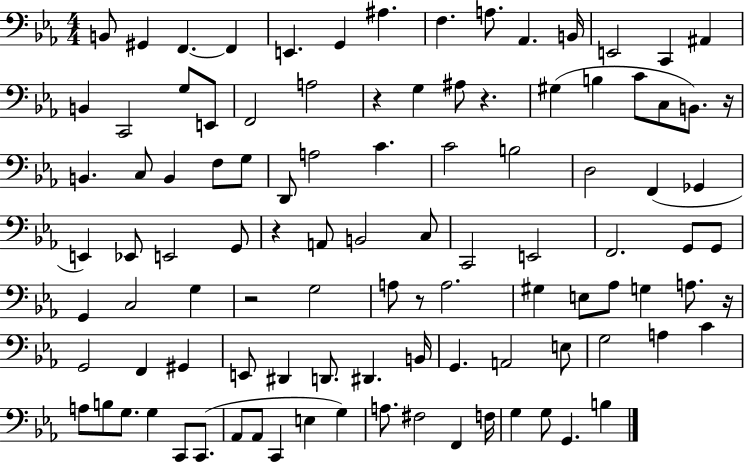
B2/e G#2/q F2/q. F2/q E2/q. G2/q A#3/q. F3/q. A3/e. Ab2/q. B2/s E2/h C2/q A#2/q B2/q C2/h G3/e E2/e F2/h A3/h R/q G3/q A#3/e R/q. G#3/q B3/q C4/e C3/e B2/e. R/s B2/q. C3/e B2/q F3/e G3/e D2/e A3/h C4/q. C4/h B3/h D3/h F2/q Gb2/q E2/q Eb2/e E2/h G2/e R/q A2/e B2/h C3/e C2/h E2/h F2/h. G2/e G2/e G2/q C3/h G3/q R/h G3/h A3/e R/e A3/h. G#3/q E3/e Ab3/e G3/q A3/e. R/s G2/h F2/q G#2/q E2/e D#2/q D2/e. D#2/q. B2/s G2/q. A2/h E3/e G3/h A3/q C4/q A3/e B3/e G3/e. G3/q C2/e C2/e. Ab2/e Ab2/e C2/q E3/q G3/q A3/e. F#3/h F2/q F3/s G3/q G3/e G2/q. B3/q